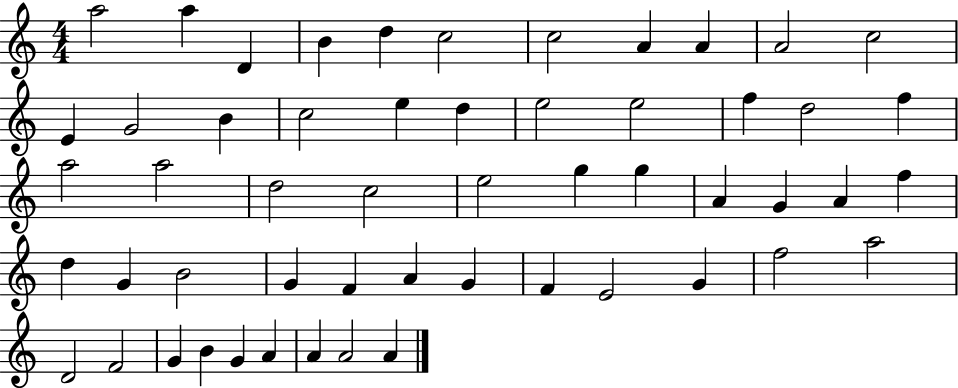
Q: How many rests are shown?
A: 0